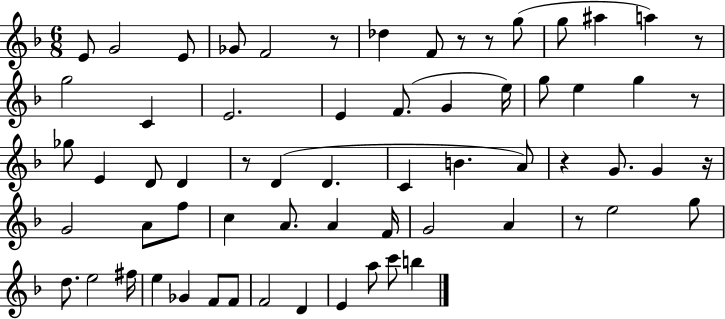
X:1
T:
M:6/8
L:1/8
K:F
E G4 E | _G F4 z | _d2 F z z (g | g ^a2 =a2) z |
g4 C2 | E6 | E2 (F3/2 G2 e/2) | g e2 g2 z |
_g E2 D D2 | z (D2 D3 | C2 =B3 A) | z2 G3/2 G2 z/2 |
G4 A f | c2 A3/2 A2 F/2 | G4 A2 | z e4 g |
d3/2 e4 ^f/2 | e2 _G2 F F | F4 D2 | E2 a c' =b2 |]